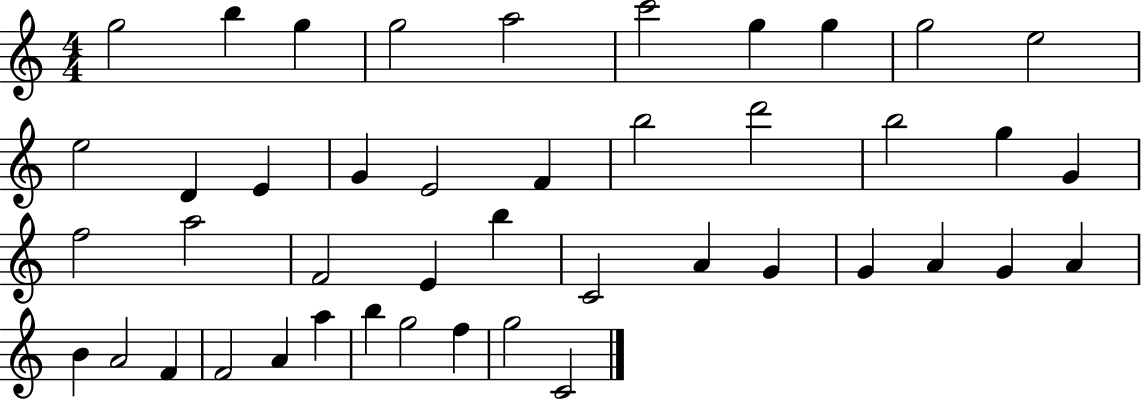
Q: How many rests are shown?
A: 0